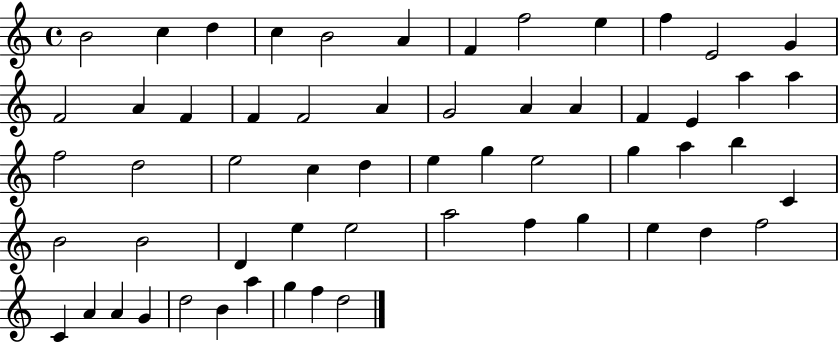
{
  \clef treble
  \time 4/4
  \defaultTimeSignature
  \key c \major
  b'2 c''4 d''4 | c''4 b'2 a'4 | f'4 f''2 e''4 | f''4 e'2 g'4 | \break f'2 a'4 f'4 | f'4 f'2 a'4 | g'2 a'4 a'4 | f'4 e'4 a''4 a''4 | \break f''2 d''2 | e''2 c''4 d''4 | e''4 g''4 e''2 | g''4 a''4 b''4 c'4 | \break b'2 b'2 | d'4 e''4 e''2 | a''2 f''4 g''4 | e''4 d''4 f''2 | \break c'4 a'4 a'4 g'4 | d''2 b'4 a''4 | g''4 f''4 d''2 | \bar "|."
}